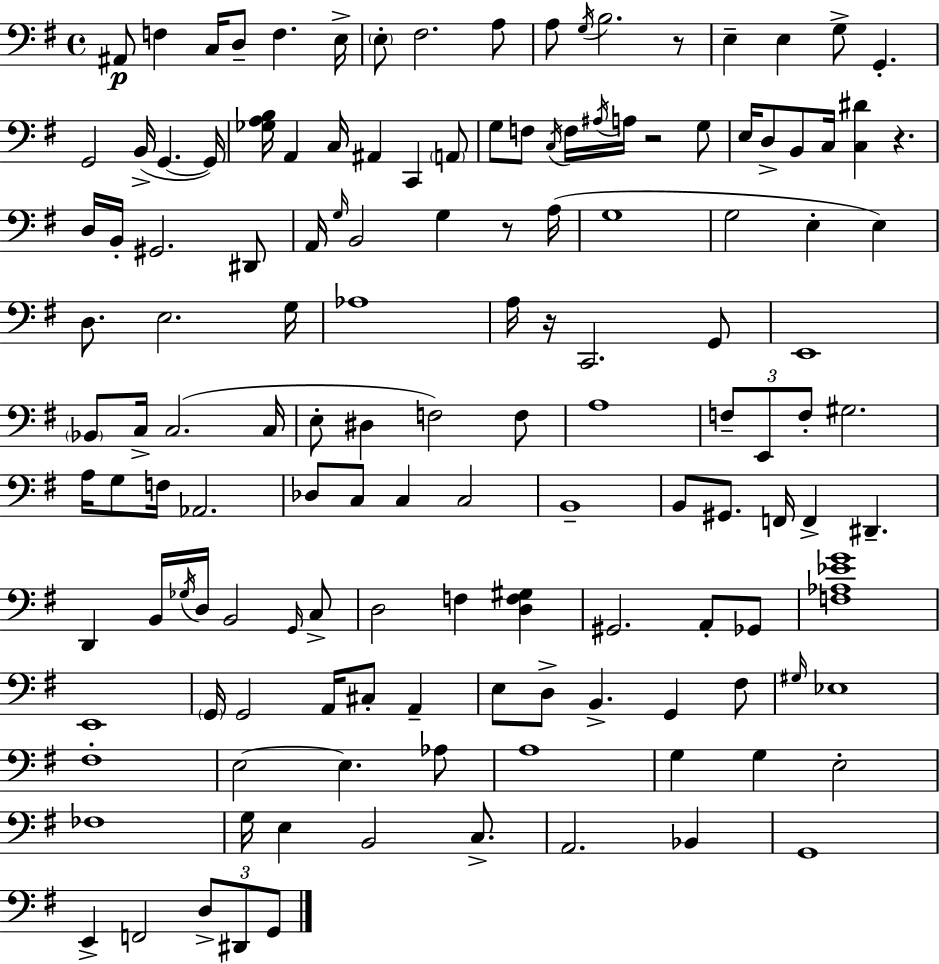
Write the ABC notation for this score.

X:1
T:
M:C
L:1/8
K:Em clef=bass
!p!^A,, =F,2 C,/2 !tenuto!D, =F,3 !accent!E,/2 | .E, F,6 A, | A, {/G,/2} B,6 z | !tenuto!E,2 E,2 !accent!G, .G,,3 |
G,,4 (!accent!B,,/2 G,,3- G,,/2) | [_G,A,B,]/2 A,,2 C,/2 ^A,,2 C,,2 =A,, | G, =F, {/C,/2} =F,/2 {/^A,/2} =A,/2 z4 G, | E,/2 !accent!D, B,, C,/2 [C,^D]2 z3 |
D,/2 .B,,/2 ^G,,6 ^D,, | A,,/2 {G,/2} B,,4 G,2 z (A,/2 | G,8 | G,4 .E,2 E,2) |
D,3/2 E,6 G,/2 | _A,8 | A,/2 z/2 C,,6 G,, | E,,8 |
_B,, !accent!C,/2 (C,6 C,/2 | .E, ^D,2 =F,4) =F, | A,8 | (3!tenuto!=F, E,, .=F, ^G,6 |
A,/2 G, =F,/2 _A,,6 | _D, C, C,2 C,4 | !tenuto!B,,8 | B,, ^G,,3/2 =F,,/2 !accent!=F,,2 !tenuto!^D,,3 |
D,,2 B,,/2 {/_G,/2} D,/2 B,,4 {=G,,/2} !accent!C, | D,4 =F,2 [D,=F,^G,]2 | ^G,,6 .A,, _G,, | [=F,_A,_EG]8 |
E,,8 | G,,/2 G,,4 A,,/2 .^C, !tenuto!A,,2 | E, !accent!D, !accent!B,,3 G,,2 F, | {^G,/2} _E,8 |
.F,8 | E,4- E,3 _A, | A,8 | G,2 G,2 .E,4 |
_F,8 | G,/2 E,2 B,,4 !accent!C,3/2 | A,,6 _B,,2 | G,,8 |
!accent!E,,2 =F,,4 (3!accent!D, ^D,, G,, |]